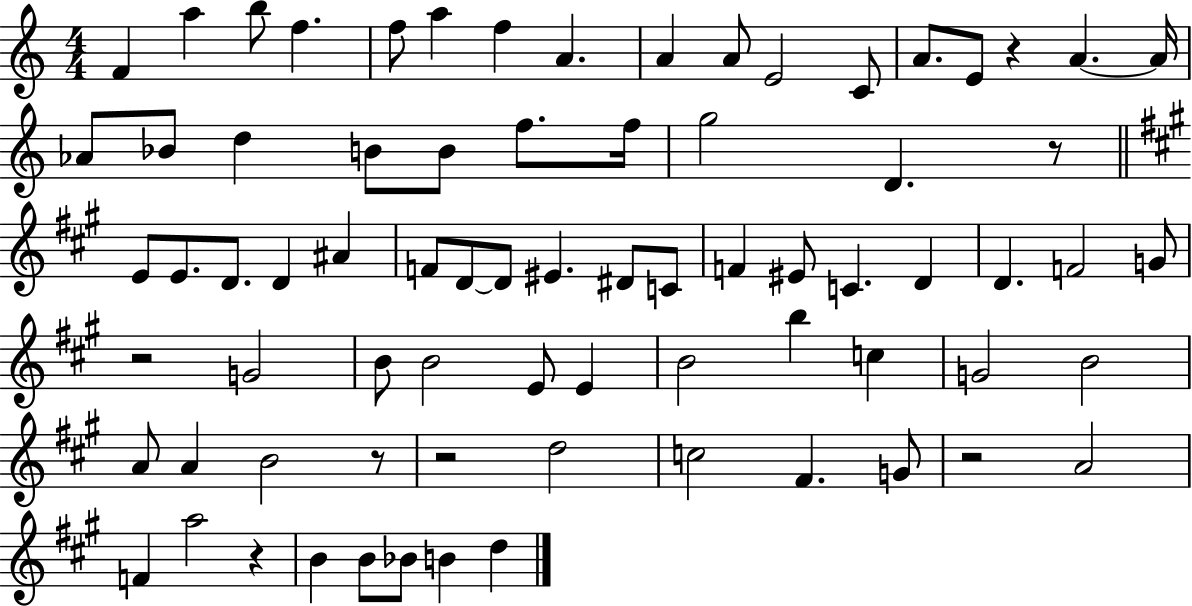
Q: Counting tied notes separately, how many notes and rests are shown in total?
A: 75